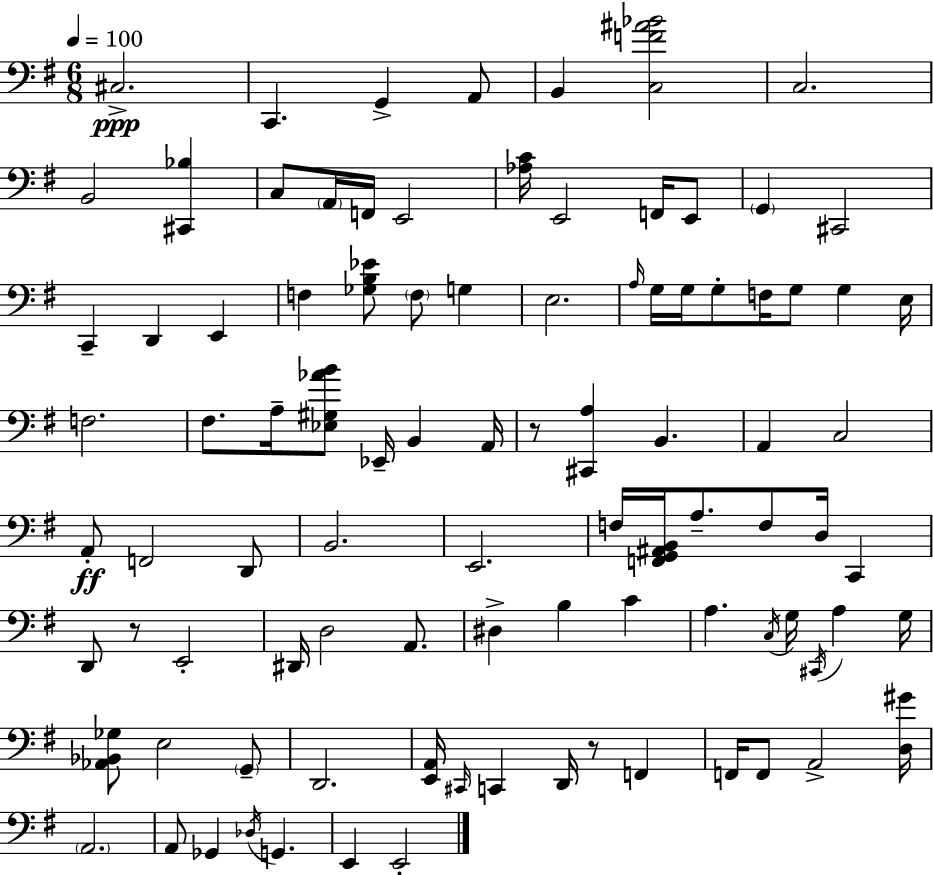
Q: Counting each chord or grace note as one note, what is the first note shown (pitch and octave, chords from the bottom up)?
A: C#3